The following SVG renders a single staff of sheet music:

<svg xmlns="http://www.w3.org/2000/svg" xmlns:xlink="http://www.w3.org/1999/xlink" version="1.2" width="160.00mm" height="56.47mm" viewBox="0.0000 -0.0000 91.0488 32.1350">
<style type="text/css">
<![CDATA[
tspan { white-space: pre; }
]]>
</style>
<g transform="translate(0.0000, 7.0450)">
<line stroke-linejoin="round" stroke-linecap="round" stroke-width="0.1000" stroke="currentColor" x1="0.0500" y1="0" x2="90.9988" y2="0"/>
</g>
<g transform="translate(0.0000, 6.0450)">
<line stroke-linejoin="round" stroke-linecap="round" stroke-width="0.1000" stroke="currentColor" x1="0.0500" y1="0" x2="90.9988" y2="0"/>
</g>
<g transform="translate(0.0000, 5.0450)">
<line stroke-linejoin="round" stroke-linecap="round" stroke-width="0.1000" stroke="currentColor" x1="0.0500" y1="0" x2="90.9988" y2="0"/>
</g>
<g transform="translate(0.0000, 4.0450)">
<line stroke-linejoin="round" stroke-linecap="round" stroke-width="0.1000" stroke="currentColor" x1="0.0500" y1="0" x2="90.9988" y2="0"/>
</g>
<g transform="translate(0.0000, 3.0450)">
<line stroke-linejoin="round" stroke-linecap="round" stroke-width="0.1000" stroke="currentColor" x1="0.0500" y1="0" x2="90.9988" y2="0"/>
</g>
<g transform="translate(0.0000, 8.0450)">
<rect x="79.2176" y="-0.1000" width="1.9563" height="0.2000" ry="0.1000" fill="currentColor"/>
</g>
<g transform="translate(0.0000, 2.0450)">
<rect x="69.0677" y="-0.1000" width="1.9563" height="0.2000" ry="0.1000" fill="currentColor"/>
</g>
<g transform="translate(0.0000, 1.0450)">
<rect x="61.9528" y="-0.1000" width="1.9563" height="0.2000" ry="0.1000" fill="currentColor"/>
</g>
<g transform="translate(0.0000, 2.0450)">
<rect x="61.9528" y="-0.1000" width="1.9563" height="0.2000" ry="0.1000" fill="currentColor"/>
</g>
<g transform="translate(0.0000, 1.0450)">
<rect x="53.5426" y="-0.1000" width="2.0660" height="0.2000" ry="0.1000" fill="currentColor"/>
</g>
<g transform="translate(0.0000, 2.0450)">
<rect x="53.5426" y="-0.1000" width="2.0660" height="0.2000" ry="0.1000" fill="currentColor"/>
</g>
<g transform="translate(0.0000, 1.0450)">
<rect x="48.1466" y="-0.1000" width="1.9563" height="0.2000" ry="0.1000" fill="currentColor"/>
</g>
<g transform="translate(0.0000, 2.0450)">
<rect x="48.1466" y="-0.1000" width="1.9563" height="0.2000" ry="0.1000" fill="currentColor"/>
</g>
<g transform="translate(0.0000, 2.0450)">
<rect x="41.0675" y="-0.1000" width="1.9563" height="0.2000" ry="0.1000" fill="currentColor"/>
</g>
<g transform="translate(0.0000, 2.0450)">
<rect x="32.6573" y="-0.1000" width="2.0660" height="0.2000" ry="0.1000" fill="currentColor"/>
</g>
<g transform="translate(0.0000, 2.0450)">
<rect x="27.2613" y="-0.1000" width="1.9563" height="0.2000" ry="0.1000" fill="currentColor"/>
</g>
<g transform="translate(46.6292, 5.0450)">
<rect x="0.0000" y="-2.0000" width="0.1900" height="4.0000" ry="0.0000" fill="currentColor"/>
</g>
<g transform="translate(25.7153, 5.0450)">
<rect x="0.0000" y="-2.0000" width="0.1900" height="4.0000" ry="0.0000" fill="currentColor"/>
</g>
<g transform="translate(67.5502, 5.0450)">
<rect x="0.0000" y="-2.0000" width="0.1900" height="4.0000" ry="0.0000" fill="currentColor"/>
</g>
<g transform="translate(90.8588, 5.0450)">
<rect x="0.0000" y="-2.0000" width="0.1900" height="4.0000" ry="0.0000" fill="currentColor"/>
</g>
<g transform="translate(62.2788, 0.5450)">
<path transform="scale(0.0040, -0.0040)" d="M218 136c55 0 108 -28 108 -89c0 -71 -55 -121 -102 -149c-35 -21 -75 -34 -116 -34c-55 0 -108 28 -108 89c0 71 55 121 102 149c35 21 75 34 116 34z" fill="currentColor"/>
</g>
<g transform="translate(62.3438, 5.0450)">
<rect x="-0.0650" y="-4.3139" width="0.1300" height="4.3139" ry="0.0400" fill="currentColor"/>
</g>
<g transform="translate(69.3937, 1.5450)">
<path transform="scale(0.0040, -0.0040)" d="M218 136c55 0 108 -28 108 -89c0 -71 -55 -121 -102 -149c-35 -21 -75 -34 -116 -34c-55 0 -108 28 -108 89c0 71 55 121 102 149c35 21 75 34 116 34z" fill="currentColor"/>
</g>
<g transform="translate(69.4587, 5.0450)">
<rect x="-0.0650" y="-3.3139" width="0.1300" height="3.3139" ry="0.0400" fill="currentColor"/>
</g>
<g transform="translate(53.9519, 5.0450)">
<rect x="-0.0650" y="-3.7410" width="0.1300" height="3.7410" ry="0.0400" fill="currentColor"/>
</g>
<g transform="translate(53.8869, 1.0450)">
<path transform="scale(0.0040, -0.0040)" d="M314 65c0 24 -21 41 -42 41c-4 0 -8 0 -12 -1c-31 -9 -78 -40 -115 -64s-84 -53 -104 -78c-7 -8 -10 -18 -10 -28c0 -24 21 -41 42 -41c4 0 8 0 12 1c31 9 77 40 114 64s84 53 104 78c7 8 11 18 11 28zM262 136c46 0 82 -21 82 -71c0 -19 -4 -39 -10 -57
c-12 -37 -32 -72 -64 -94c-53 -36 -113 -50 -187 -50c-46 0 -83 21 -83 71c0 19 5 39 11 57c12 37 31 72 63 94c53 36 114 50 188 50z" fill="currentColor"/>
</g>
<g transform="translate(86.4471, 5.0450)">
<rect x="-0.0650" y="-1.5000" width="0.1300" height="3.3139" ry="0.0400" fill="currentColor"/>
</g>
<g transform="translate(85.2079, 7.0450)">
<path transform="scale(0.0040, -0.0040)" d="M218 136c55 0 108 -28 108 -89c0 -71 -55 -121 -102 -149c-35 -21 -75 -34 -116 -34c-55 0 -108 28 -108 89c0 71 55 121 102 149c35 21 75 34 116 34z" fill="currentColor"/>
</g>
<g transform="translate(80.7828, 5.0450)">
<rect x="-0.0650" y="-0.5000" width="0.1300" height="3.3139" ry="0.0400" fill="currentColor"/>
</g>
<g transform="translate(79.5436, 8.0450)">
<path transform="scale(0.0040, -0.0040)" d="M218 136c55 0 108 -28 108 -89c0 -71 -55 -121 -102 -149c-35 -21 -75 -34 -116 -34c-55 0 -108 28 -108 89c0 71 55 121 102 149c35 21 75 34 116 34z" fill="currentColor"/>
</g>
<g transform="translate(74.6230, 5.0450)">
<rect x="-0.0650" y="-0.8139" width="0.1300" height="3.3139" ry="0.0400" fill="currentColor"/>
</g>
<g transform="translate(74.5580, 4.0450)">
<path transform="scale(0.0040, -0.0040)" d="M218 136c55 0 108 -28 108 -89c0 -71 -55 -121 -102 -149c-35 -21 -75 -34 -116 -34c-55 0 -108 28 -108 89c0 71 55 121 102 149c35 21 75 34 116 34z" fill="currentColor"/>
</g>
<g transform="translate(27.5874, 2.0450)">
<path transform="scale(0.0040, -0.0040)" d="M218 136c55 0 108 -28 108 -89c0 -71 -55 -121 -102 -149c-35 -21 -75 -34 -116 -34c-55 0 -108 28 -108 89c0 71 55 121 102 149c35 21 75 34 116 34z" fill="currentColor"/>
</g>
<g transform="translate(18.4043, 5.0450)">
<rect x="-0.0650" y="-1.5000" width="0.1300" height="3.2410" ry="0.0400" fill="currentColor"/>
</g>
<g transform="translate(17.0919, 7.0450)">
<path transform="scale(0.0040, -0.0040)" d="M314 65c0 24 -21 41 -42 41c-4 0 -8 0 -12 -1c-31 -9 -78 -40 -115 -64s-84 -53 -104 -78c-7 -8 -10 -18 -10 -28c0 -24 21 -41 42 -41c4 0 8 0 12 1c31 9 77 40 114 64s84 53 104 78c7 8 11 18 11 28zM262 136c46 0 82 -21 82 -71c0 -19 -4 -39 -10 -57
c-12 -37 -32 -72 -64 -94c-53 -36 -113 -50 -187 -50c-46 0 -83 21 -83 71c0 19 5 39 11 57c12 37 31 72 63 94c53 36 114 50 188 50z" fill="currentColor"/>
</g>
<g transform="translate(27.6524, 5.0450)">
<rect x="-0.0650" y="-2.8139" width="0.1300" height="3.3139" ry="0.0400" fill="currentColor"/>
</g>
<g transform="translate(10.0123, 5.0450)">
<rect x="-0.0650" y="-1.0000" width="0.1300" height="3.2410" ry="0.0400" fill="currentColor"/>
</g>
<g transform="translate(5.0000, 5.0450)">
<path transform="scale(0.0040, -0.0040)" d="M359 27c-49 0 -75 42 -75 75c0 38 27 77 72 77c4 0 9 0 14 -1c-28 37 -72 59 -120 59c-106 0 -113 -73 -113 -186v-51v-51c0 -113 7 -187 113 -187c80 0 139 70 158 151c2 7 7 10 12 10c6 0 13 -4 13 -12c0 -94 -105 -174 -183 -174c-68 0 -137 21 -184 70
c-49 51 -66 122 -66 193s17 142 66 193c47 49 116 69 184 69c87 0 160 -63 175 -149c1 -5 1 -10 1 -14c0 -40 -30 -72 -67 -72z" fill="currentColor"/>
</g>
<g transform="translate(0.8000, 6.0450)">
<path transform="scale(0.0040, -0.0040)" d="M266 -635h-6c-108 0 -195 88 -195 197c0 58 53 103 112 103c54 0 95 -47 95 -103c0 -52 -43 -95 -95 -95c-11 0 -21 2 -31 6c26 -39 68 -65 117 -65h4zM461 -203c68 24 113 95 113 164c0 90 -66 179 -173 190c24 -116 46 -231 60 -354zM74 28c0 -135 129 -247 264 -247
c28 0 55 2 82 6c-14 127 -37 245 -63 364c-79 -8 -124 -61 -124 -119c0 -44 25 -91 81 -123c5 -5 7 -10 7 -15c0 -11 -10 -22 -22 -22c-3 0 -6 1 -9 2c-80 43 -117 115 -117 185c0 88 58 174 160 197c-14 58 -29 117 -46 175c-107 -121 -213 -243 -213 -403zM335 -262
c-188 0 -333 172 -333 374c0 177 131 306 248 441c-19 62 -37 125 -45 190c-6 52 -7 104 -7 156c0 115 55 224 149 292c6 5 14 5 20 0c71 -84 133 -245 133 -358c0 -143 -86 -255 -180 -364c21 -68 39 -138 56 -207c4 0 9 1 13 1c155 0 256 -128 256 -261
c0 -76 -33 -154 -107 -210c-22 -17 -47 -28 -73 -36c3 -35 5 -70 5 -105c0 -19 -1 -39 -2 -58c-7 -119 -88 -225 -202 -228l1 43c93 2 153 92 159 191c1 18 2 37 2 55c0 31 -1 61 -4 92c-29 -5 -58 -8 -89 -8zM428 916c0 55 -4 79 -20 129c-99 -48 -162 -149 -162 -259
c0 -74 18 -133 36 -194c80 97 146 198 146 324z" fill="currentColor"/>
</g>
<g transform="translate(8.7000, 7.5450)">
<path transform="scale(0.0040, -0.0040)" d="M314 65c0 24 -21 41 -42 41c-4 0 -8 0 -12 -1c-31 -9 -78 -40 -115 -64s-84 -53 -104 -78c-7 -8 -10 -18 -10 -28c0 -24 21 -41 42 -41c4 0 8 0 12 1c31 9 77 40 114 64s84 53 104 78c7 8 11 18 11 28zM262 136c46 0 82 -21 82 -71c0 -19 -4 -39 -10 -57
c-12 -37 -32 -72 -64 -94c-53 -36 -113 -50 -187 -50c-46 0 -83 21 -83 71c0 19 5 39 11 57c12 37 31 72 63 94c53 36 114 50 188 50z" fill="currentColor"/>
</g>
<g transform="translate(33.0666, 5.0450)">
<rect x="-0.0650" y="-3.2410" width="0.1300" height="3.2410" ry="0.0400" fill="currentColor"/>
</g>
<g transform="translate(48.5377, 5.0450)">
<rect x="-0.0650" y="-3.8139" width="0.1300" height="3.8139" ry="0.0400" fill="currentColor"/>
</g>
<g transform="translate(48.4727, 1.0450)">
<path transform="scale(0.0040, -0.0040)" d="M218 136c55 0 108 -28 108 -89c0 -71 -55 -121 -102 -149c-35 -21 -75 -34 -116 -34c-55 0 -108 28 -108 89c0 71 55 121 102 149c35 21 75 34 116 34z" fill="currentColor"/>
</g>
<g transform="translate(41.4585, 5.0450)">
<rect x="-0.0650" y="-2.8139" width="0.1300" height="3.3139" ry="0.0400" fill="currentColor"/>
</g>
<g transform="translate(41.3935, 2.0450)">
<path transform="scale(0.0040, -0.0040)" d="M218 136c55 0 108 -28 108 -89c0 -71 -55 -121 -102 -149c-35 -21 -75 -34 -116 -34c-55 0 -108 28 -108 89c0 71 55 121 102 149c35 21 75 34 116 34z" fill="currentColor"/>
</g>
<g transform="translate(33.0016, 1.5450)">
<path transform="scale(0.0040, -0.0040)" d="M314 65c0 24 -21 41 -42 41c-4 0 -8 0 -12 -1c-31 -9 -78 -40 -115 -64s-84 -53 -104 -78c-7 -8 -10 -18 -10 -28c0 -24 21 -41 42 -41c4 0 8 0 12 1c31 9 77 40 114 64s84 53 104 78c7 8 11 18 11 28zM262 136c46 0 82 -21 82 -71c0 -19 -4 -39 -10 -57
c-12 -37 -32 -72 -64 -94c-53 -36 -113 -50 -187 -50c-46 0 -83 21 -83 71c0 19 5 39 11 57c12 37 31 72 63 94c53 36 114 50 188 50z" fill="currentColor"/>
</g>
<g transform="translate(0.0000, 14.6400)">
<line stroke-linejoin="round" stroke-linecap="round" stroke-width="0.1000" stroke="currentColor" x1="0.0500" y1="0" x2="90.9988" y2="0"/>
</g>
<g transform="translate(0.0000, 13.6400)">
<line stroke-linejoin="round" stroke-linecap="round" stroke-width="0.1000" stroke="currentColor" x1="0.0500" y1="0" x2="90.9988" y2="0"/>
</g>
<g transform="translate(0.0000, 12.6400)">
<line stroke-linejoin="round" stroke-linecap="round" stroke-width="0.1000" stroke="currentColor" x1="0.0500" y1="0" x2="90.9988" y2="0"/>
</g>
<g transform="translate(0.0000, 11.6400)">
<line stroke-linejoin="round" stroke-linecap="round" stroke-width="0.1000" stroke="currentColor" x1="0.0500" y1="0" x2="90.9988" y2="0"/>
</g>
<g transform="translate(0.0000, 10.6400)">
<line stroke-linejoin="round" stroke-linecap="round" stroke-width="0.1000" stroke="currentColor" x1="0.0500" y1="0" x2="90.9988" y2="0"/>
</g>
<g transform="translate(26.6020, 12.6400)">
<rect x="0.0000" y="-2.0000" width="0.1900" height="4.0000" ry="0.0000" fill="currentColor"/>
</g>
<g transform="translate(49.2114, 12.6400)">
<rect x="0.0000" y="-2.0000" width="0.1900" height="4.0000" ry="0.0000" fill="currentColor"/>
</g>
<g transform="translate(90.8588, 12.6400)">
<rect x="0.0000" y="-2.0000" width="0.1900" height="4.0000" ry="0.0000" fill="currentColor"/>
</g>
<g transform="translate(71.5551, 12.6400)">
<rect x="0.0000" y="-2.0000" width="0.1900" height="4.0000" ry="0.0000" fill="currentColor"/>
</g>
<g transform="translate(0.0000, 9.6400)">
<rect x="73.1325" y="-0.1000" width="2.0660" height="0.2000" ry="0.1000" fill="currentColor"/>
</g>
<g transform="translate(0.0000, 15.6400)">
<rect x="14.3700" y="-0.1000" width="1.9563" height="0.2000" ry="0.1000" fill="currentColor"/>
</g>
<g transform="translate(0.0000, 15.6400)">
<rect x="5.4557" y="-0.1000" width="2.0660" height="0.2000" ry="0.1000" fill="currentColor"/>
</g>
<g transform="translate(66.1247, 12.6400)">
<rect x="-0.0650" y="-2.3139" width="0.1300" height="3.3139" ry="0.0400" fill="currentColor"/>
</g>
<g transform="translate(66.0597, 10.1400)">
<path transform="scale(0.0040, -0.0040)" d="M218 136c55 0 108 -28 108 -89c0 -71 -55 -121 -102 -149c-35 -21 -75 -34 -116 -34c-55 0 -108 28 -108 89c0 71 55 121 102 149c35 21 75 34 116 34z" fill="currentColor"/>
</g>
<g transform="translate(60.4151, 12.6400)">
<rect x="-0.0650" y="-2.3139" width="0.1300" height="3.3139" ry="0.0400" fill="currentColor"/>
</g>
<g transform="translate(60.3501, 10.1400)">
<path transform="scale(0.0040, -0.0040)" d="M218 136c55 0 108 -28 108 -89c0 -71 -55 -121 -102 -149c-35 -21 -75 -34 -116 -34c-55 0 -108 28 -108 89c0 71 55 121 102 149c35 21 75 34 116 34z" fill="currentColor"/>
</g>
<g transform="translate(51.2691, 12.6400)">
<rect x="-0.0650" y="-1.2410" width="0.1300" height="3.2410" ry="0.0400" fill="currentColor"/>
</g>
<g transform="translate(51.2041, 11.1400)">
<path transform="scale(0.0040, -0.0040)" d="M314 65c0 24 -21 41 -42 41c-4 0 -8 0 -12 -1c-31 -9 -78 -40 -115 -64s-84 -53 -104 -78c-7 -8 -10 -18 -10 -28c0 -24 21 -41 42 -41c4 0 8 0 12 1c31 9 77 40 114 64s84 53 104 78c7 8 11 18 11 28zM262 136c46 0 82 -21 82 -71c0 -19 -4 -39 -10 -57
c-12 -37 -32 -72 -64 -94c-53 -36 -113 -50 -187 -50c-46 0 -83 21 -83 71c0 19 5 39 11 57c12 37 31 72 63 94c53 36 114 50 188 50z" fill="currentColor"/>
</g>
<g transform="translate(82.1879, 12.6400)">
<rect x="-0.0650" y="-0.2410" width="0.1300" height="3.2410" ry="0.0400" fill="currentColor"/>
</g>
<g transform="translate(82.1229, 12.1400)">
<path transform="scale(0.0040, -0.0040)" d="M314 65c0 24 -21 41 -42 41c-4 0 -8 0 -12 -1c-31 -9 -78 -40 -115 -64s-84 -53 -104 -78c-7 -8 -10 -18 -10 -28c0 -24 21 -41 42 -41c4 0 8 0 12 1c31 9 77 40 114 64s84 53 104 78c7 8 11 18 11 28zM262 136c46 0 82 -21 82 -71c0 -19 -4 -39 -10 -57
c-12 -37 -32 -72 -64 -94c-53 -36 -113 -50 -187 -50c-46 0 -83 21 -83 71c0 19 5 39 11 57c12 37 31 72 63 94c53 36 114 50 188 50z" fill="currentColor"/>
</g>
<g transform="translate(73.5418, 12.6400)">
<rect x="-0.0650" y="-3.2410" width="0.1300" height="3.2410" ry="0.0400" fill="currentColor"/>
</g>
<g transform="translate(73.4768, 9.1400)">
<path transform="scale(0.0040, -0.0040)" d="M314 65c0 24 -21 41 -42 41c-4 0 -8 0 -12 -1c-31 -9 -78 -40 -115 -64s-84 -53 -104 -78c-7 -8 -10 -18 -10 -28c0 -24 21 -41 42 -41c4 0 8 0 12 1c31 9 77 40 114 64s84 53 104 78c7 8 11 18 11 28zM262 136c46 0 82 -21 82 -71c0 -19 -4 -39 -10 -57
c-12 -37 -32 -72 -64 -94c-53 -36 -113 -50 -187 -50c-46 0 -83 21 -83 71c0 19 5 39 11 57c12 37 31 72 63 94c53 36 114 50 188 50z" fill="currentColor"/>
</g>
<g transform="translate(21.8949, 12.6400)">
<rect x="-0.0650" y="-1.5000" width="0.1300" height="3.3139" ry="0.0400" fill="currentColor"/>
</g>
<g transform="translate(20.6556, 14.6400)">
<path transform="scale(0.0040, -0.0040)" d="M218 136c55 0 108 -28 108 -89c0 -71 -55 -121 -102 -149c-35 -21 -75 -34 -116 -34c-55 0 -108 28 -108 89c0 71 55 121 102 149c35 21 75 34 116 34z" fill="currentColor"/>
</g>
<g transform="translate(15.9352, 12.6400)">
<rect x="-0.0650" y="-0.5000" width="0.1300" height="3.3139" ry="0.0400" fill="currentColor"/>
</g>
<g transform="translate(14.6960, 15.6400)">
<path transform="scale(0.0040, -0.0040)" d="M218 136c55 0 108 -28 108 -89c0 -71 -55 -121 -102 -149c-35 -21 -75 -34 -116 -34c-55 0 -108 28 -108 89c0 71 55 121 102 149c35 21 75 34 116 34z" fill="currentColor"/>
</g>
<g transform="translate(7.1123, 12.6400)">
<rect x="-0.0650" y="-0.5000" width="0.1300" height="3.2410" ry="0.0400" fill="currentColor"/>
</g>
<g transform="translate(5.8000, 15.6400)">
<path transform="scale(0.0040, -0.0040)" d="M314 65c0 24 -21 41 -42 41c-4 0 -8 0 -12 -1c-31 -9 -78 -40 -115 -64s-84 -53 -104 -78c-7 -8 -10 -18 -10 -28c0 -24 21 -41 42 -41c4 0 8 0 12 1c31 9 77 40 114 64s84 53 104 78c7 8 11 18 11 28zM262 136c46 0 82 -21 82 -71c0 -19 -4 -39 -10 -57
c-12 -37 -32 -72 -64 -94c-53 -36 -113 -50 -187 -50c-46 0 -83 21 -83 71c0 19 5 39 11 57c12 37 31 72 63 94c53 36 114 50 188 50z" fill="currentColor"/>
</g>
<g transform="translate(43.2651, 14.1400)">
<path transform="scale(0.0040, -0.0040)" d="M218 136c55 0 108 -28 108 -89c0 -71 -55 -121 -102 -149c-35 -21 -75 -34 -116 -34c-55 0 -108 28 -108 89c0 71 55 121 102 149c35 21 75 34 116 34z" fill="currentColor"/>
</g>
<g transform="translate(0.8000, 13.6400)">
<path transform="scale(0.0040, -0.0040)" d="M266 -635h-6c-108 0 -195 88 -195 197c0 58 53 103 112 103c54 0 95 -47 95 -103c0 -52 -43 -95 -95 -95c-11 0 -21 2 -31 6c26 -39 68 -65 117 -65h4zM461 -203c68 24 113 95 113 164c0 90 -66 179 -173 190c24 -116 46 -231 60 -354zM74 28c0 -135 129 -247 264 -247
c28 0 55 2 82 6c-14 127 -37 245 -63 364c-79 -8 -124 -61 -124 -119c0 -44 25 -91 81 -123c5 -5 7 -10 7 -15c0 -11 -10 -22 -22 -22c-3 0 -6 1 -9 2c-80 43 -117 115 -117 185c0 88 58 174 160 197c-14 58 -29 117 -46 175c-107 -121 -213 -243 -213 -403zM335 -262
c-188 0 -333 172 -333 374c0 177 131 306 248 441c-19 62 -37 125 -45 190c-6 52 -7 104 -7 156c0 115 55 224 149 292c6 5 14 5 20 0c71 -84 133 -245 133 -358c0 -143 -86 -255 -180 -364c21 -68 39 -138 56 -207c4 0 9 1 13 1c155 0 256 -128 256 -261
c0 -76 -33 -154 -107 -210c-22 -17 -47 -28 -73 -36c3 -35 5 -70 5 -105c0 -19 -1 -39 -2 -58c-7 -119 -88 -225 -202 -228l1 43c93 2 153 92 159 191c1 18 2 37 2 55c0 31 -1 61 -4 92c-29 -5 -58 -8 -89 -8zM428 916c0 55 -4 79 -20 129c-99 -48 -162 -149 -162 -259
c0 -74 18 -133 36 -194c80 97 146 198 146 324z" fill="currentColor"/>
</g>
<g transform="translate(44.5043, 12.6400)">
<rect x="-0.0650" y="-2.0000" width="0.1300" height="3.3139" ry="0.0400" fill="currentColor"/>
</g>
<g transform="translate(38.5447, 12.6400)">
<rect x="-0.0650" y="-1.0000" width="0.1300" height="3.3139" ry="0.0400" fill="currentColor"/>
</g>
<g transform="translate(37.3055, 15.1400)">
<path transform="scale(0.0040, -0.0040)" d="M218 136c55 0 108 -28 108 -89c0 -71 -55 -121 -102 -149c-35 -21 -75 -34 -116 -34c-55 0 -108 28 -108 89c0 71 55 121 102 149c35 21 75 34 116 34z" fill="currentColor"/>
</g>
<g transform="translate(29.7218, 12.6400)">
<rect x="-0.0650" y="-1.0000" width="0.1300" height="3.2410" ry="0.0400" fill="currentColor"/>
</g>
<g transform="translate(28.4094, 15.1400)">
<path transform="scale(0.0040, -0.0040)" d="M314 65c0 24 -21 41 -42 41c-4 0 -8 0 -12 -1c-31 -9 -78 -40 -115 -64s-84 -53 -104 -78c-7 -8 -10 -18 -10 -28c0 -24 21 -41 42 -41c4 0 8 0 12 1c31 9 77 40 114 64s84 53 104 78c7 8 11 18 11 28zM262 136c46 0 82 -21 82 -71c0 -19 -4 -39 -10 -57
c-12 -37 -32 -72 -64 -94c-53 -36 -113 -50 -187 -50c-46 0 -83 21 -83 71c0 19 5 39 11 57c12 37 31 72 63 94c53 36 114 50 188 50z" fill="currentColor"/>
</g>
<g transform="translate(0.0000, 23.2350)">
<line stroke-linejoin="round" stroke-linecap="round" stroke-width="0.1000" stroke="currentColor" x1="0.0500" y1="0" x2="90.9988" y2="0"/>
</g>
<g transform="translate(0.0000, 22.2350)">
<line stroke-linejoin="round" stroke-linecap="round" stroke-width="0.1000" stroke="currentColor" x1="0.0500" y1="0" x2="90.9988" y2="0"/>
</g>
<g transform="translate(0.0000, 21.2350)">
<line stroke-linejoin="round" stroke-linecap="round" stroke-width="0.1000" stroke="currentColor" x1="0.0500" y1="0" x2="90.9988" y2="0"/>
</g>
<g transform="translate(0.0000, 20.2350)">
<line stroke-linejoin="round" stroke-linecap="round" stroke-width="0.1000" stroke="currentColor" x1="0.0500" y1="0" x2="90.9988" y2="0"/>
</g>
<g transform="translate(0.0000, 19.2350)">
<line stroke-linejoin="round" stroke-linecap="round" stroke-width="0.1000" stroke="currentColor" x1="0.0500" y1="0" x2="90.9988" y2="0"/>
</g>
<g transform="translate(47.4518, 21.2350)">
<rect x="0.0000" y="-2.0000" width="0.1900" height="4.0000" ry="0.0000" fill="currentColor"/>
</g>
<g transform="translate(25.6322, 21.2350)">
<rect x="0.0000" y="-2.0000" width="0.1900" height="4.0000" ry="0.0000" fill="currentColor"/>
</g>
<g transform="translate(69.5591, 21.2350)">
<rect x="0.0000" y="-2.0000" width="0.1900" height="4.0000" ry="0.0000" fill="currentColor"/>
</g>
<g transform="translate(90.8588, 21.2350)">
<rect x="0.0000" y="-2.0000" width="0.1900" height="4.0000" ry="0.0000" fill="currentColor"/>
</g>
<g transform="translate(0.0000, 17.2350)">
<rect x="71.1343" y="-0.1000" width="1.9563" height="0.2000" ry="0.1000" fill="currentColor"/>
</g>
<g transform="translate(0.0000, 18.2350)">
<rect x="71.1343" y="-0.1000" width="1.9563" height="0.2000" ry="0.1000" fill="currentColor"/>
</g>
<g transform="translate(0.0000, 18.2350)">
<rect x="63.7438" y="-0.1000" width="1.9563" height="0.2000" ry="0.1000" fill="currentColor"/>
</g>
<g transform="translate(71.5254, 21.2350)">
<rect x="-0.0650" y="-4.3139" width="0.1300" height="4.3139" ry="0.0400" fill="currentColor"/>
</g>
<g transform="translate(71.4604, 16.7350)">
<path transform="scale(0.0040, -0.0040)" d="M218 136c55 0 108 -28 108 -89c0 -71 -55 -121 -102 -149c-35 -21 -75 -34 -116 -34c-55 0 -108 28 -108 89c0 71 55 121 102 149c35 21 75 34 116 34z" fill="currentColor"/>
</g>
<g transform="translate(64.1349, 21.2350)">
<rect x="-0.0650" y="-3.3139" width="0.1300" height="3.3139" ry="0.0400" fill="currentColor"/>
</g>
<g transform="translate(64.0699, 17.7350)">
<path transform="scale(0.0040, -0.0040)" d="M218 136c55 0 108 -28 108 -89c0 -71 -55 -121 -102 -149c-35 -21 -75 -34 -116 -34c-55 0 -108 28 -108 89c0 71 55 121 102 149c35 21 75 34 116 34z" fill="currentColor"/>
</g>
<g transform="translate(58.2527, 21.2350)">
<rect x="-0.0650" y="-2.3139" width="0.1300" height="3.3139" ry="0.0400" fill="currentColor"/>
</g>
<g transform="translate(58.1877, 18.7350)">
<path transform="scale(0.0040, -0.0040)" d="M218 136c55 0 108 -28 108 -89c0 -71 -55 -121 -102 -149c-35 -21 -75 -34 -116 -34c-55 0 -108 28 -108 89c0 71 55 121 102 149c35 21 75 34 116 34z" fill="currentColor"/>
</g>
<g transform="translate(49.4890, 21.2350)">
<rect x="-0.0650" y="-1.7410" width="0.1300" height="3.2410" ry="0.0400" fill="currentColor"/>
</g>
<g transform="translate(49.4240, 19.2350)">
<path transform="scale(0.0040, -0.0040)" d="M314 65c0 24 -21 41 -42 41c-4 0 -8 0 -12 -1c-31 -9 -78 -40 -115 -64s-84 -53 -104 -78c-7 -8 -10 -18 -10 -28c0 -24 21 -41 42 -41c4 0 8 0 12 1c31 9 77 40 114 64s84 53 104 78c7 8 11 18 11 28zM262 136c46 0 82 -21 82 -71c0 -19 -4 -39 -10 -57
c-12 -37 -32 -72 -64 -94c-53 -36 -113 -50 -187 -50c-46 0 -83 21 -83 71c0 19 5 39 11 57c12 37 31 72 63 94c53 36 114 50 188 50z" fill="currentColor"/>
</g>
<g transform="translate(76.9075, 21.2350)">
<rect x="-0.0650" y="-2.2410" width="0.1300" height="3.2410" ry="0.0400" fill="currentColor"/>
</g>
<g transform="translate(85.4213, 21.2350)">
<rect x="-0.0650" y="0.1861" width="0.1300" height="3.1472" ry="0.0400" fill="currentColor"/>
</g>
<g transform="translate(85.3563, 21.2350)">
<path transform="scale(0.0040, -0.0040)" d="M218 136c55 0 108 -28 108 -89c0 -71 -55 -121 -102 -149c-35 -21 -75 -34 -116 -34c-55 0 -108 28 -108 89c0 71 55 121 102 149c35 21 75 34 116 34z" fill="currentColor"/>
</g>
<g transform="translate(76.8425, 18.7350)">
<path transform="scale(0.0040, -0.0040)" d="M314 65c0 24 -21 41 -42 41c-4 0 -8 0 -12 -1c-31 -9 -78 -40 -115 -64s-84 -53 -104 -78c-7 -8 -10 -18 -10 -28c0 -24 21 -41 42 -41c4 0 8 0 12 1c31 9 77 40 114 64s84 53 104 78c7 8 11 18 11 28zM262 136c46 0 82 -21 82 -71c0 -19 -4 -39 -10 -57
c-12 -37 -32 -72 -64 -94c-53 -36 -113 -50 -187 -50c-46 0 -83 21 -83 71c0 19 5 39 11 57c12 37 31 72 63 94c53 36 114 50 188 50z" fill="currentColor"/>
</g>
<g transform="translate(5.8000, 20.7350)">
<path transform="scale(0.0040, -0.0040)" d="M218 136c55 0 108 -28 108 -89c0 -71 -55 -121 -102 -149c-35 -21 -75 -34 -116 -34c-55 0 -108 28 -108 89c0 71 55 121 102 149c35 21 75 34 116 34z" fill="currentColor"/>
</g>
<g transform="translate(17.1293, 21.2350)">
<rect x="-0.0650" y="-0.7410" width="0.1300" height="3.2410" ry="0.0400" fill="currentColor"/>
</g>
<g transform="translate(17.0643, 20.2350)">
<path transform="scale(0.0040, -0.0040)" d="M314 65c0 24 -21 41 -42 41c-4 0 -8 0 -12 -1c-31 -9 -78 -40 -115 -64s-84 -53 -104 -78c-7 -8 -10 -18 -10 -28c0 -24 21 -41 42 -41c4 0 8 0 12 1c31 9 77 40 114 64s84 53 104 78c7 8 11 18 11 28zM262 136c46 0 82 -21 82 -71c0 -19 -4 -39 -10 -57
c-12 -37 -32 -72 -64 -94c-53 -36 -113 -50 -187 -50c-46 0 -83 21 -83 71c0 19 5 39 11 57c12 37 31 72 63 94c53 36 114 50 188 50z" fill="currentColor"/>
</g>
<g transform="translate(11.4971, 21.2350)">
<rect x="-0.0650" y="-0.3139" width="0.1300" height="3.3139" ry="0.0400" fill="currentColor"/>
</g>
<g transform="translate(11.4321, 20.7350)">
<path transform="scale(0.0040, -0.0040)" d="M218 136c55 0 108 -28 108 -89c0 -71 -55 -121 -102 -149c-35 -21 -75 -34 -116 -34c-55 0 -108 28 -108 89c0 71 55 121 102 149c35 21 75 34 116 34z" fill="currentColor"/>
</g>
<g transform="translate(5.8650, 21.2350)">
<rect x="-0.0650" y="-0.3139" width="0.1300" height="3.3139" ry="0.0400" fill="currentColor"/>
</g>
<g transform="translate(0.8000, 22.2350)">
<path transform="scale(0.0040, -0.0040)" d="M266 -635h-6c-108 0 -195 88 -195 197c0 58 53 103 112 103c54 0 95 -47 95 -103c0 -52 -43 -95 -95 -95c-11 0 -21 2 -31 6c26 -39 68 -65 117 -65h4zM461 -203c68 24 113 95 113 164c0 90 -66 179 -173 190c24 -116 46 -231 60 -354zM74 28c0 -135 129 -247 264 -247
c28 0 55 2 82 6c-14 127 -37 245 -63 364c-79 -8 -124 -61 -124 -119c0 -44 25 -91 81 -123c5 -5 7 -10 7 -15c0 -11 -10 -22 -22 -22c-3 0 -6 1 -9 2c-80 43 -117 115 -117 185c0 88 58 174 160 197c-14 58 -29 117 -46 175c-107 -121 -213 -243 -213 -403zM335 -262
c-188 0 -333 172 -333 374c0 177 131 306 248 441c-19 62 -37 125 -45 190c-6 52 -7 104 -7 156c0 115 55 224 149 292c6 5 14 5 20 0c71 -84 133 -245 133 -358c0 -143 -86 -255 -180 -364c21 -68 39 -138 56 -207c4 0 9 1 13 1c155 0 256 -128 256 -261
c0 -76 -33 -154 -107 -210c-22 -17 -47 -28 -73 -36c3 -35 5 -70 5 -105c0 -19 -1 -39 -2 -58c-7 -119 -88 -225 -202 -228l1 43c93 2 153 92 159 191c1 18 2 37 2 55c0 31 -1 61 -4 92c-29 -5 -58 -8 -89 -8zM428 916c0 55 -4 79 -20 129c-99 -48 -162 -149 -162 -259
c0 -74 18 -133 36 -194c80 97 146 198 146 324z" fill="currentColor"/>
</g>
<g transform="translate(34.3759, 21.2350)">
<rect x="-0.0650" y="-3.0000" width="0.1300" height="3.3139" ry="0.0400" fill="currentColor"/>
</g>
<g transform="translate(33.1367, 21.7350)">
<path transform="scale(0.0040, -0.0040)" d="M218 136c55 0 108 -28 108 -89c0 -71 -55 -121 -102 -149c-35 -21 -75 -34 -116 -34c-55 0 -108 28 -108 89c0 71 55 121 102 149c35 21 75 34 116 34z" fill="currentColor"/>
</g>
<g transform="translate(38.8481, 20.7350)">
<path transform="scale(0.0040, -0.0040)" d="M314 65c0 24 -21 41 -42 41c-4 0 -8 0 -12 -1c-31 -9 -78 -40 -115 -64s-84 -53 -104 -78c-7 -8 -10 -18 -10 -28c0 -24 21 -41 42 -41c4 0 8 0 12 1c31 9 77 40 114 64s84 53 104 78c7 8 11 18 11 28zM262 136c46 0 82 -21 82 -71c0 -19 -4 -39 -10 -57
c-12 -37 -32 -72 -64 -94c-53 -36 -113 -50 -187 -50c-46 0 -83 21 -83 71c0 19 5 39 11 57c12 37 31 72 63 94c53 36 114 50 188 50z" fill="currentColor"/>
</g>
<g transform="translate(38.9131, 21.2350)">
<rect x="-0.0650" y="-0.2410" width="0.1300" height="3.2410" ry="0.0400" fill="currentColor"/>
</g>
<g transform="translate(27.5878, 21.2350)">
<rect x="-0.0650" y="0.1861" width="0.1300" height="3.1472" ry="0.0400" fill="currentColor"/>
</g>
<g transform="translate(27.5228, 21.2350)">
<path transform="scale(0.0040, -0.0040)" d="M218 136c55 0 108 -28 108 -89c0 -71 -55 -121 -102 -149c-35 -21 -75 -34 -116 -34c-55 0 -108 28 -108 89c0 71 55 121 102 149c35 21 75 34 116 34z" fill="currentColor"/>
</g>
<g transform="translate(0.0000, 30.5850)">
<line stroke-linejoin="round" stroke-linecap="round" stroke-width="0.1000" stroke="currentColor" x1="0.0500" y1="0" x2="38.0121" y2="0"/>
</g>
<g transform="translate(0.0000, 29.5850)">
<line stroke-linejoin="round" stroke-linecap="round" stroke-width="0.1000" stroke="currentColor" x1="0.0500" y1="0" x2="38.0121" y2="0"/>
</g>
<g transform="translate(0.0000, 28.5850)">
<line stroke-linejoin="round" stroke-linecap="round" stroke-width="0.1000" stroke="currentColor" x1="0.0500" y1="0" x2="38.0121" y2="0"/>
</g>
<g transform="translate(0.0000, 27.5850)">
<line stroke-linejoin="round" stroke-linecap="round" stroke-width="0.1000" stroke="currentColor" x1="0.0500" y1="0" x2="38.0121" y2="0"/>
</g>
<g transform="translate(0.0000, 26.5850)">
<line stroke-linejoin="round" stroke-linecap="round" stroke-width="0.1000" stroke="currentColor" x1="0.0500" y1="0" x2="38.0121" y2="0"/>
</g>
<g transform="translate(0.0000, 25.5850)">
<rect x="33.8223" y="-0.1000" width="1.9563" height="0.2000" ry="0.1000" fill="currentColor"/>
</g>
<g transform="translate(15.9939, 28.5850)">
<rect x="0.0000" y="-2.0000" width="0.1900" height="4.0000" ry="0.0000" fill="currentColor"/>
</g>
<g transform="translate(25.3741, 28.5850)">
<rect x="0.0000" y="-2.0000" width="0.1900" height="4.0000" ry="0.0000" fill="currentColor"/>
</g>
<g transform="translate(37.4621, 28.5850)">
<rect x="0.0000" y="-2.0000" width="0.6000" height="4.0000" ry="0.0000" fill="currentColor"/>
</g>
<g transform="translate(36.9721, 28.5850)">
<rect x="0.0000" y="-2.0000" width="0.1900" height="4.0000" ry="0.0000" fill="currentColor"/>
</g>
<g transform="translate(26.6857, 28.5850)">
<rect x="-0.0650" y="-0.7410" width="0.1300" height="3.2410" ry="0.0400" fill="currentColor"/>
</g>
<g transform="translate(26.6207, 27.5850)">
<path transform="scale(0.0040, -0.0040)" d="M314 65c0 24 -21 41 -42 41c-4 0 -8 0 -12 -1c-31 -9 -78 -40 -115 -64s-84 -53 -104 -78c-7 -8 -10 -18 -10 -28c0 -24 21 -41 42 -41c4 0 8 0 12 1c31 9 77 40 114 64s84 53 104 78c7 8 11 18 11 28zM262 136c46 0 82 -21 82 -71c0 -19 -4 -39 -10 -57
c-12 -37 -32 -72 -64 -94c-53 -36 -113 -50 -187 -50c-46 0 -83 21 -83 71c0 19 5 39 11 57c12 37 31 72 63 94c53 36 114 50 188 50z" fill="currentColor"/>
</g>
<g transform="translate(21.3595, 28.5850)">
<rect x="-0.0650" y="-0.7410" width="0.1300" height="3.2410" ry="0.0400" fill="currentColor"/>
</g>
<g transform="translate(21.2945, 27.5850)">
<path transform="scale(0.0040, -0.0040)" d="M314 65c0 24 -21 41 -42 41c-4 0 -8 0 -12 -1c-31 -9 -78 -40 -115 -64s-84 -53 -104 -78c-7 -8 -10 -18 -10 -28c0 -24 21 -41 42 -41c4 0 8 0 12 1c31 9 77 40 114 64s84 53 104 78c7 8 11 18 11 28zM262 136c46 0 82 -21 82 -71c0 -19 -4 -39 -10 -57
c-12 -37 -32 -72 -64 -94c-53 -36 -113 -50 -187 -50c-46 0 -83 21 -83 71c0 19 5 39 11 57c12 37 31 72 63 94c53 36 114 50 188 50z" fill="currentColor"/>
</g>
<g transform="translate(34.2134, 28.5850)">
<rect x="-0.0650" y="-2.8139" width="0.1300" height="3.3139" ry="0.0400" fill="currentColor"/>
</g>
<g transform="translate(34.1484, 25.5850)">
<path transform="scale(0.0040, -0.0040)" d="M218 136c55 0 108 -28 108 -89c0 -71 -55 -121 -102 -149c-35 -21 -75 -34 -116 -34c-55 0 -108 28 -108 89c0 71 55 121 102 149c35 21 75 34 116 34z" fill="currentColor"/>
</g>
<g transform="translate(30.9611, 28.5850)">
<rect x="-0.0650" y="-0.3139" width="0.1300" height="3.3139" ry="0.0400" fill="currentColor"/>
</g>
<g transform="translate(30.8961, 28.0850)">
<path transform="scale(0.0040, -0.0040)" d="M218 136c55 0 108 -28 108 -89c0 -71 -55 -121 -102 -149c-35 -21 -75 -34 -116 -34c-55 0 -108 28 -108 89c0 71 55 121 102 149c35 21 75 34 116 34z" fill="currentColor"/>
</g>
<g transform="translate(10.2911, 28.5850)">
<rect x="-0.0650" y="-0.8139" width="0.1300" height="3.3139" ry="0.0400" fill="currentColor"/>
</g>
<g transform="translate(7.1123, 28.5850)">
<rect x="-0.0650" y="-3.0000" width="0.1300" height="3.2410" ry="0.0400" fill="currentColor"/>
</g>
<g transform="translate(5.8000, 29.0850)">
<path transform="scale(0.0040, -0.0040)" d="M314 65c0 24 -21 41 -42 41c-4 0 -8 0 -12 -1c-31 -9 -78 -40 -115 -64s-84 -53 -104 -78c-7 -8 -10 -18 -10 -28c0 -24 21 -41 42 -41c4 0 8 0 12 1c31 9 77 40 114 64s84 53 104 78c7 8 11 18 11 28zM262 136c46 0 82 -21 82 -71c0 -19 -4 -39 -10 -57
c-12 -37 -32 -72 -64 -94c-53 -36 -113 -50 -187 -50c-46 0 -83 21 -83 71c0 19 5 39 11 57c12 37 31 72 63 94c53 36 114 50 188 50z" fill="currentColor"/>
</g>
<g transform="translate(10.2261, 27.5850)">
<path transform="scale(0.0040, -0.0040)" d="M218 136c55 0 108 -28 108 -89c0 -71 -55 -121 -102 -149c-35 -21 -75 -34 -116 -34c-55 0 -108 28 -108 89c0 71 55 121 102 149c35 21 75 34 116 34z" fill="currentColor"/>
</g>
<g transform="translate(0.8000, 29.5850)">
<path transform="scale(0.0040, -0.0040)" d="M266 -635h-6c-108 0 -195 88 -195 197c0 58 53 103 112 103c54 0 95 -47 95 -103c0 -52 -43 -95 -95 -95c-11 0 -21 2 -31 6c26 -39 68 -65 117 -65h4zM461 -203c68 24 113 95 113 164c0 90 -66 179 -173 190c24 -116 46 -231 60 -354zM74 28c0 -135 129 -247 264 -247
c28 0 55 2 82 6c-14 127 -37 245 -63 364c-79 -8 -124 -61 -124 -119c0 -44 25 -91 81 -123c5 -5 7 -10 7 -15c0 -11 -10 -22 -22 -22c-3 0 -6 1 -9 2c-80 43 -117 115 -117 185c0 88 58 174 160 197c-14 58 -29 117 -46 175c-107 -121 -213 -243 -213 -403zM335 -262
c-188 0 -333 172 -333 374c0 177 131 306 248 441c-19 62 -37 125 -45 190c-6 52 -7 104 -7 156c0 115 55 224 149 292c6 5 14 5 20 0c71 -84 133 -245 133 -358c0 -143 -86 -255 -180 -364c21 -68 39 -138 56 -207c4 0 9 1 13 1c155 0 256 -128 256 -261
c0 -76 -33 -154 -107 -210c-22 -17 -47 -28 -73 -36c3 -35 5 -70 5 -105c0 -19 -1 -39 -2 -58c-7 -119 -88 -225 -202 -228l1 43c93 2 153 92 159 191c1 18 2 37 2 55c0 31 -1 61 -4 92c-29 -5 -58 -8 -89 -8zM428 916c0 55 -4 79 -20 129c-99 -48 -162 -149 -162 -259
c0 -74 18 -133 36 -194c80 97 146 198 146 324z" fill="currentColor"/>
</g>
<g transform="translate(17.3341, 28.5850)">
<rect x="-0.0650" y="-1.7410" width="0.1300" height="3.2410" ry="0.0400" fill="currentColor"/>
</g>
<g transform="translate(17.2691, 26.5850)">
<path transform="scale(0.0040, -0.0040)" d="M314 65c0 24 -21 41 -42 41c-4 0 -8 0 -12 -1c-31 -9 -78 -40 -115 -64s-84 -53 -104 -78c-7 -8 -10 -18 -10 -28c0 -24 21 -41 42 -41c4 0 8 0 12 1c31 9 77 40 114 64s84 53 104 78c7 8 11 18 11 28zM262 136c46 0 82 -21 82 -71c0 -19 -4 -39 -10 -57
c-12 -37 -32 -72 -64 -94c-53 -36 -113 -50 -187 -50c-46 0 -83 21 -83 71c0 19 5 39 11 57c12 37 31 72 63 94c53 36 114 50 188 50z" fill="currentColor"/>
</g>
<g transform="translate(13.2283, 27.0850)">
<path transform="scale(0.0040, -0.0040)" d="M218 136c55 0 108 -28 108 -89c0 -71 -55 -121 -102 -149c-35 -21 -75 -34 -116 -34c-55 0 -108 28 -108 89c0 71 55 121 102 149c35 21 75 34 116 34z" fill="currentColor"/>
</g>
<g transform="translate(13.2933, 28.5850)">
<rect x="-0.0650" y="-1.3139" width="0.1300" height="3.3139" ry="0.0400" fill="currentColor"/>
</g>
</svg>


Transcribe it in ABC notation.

X:1
T:
M:C
L:1/8
K:C
D4 E4 | a2 b4 a2 | c'2 c'4 d'2 | b2 d2 C2 E2 |
C4 C2 E2 | D4 D2 F2 | e4 g2 g2 | b4 c4 |
c2 c2 d4 | B2 A2 c4 | f4 g2 b2 | d'2 g4 B2 |
A4 d2 e2 | f4 d4 | d4 c2 a2 |]